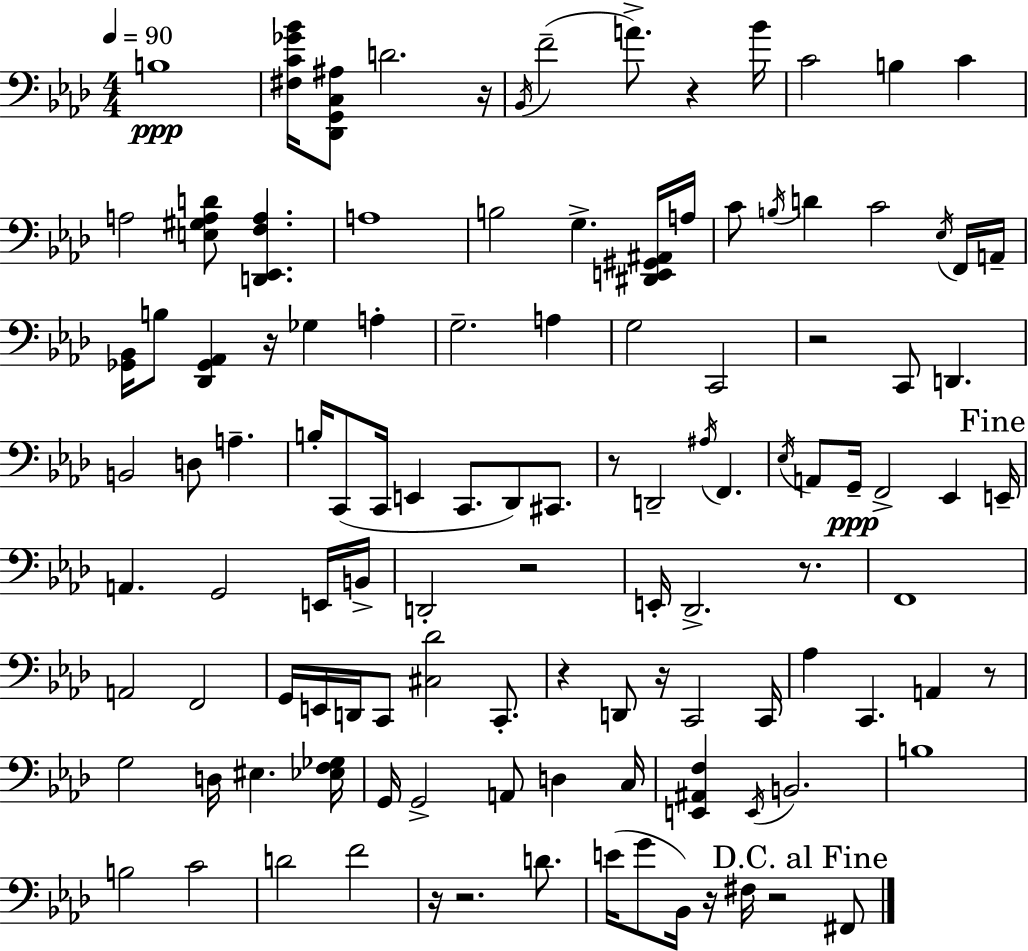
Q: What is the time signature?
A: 4/4